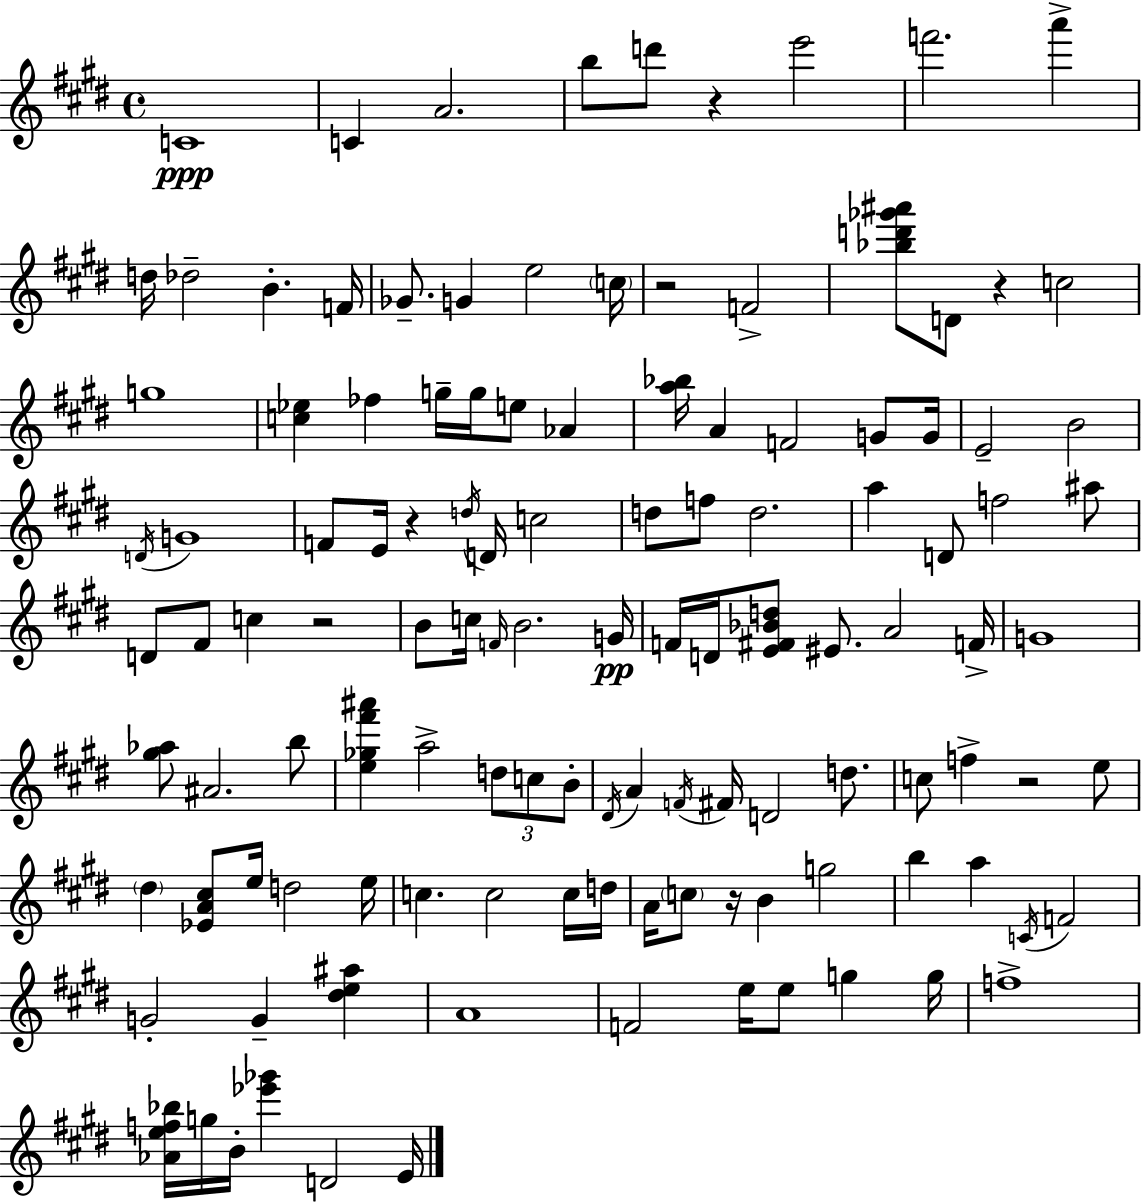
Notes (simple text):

C4/w C4/q A4/h. B5/e D6/e R/q E6/h F6/h. A6/q D5/s Db5/h B4/q. F4/s Gb4/e. G4/q E5/h C5/s R/h F4/h [Bb5,D6,Gb6,A#6]/e D4/e R/q C5/h G5/w [C5,Eb5]/q Fb5/q G5/s G5/s E5/e Ab4/q [A5,Bb5]/s A4/q F4/h G4/e G4/s E4/h B4/h {D4/s} G4/w F4/e E4/s R/q {D5/s} D4/s C5/h D5/e F5/e D5/h. A5/q D4/e F5/h A#5/e D4/e F#4/e C5/q R/h B4/e C5/s {F4/s} B4/h. G4/s F4/s D4/s [E4,F#4,Bb4,D5]/e E#4/e. A4/h F4/s G4/w [G#5,Ab5]/e A#4/h. B5/e [E5,Gb5,F#6,A#6]/q A5/h 3(D5/e C5/e B4/e) {D#4/s} A4/q {F4/s} F#4/s D4/h D5/e. C5/e F5/q R/h E5/e D#5/q [Eb4,A4,C#5]/e E5/s D5/h E5/s C5/q. C5/h C5/s D5/s A4/s C5/e R/s B4/q G5/h B5/q A5/q {C4/s} F4/h G4/h G4/q [D#5,E5,A#5]/q A4/w F4/h E5/s E5/e G5/q G5/s F5/w [Ab4,E5,F5,Bb5]/s G5/s B4/s [Eb6,Gb6]/q D4/h E4/s